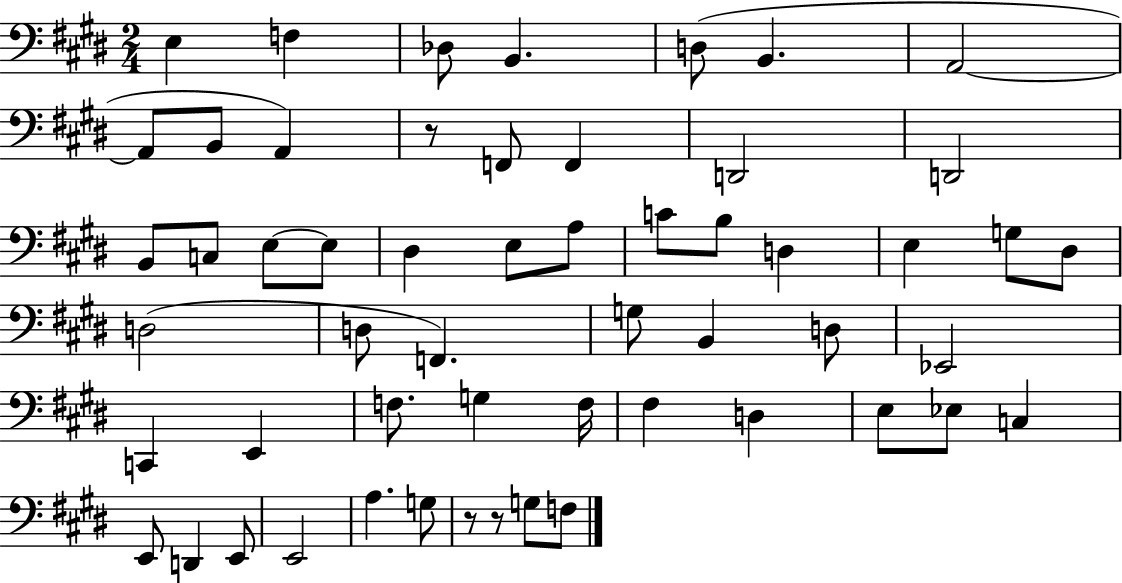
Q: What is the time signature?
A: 2/4